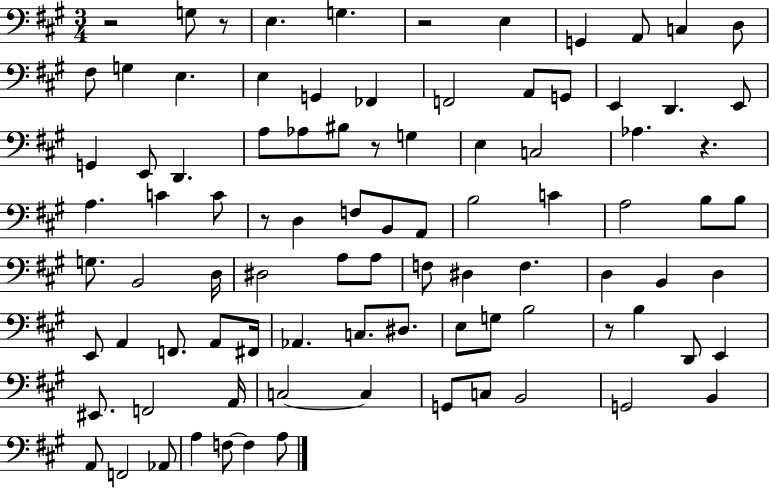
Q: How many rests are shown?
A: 7